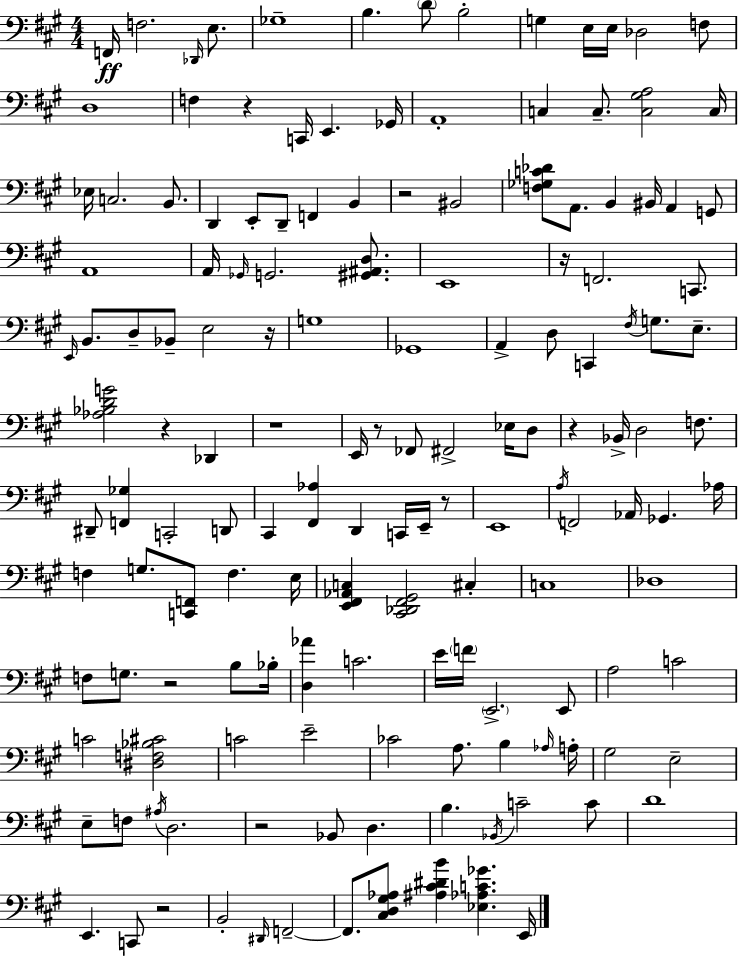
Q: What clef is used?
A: bass